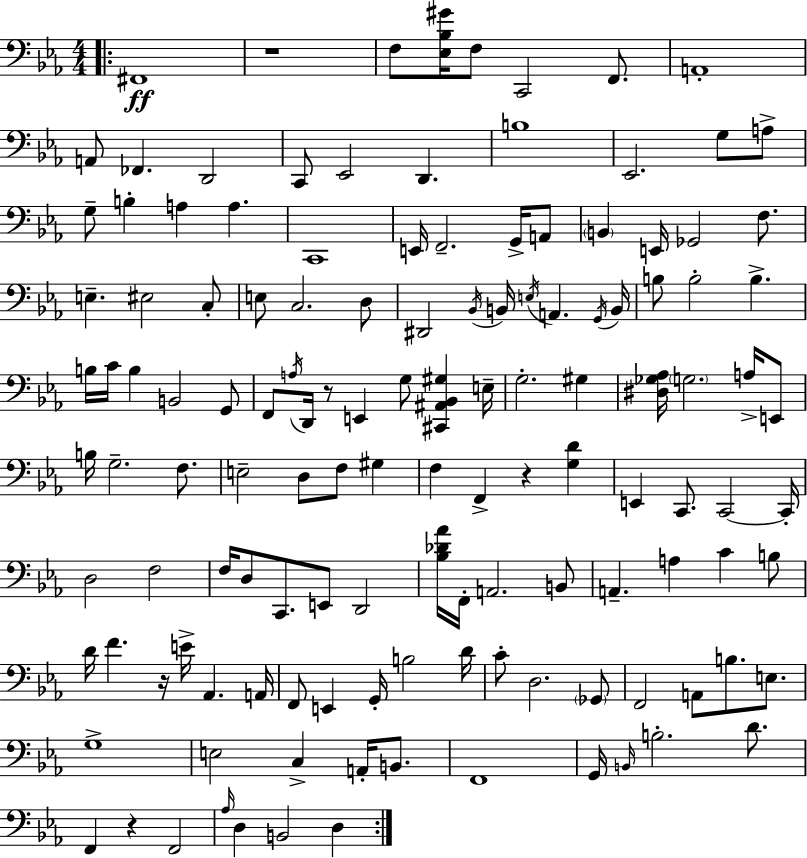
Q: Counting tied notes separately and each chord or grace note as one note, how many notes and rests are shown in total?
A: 131